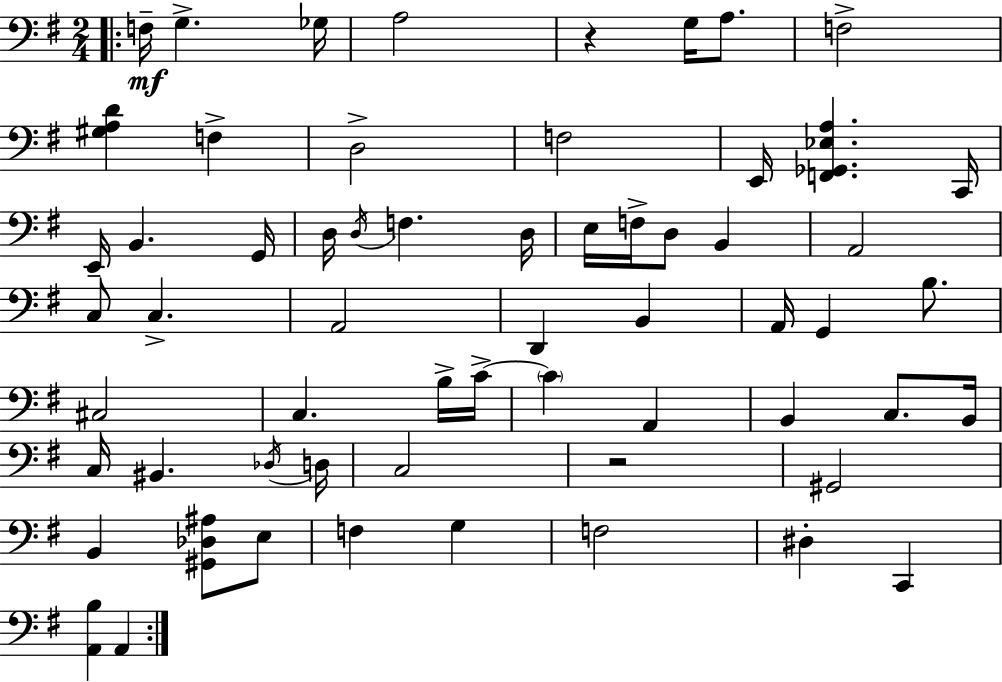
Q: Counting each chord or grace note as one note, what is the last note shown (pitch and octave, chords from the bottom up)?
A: A2